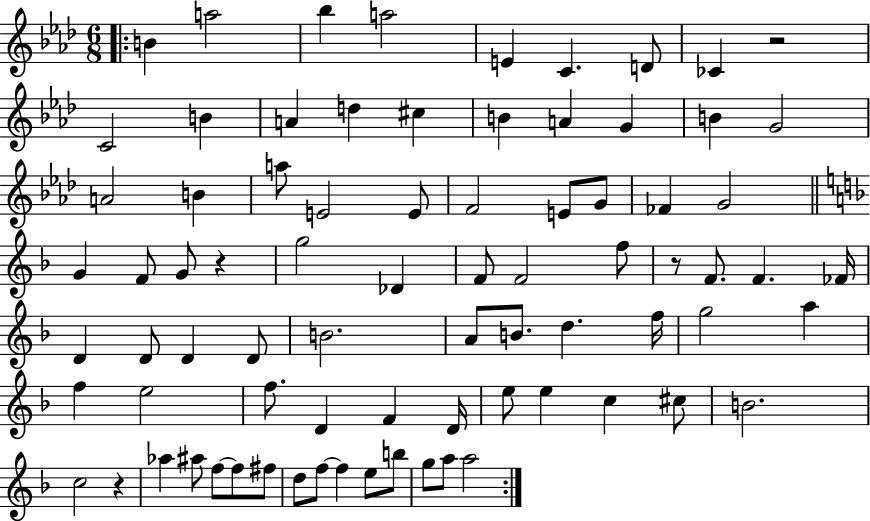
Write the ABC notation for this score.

X:1
T:
M:6/8
L:1/8
K:Ab
|: =B2 =a4 | b2 =a4 | =E2 C3 =D | _C2 z4 |
C4 =B2 | =A2 =d2 ^c2 | =B2 =A2 G2 | =B2 G4 |
=A4 =B2 | =a =E4 =E | F4 =E G | _F2 G4 ||
K:Dm
G2 F G z2 | g4 _D2 | F F4 f | z F3/2 F3 _F/2 |
D2 D D2 D | =B6 | A =B3/2 d3 f/2 | g4 a2 |
f2 e4 | f3/2 D2 F2 D/2 | e e2 c2 ^c | =B6 |
c4 z2 | _a2 ^a f- f ^f | d f- f2 e =b | g a a4 :|